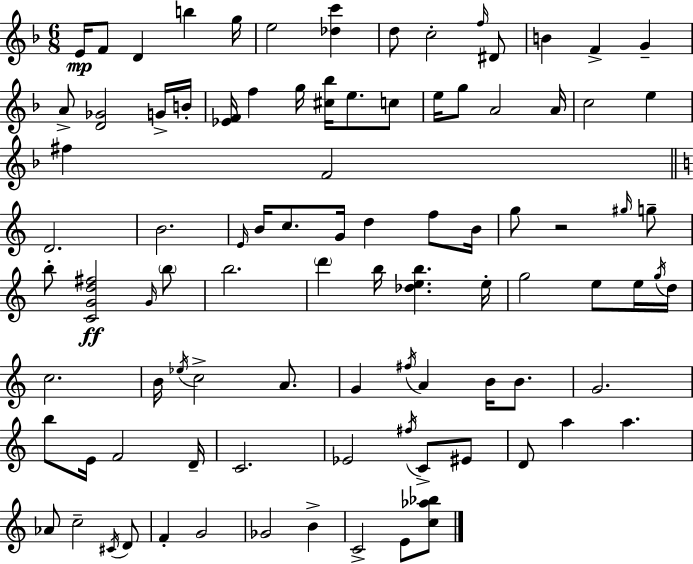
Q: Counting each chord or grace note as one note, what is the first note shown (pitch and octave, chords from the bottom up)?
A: E4